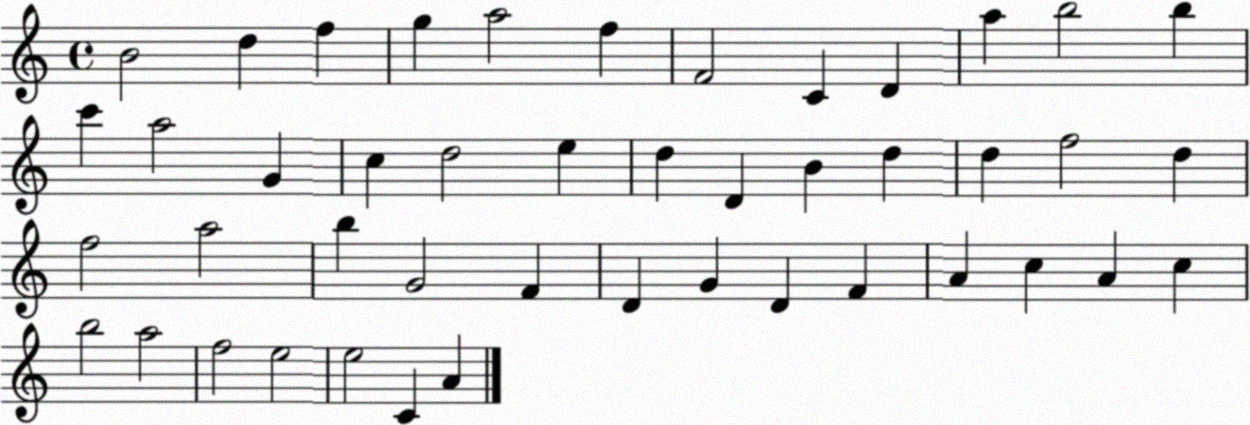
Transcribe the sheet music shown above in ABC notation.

X:1
T:
M:C
L:1/8
K:C
B4 d2 f2 | g2 a4 f2 | F4 C2 D2 | a2 b4 b2 |
c'2 a4 G2 | c2 d4 e2 | d2 D2 B2 d2 | d2 f4 d2 |
f4 a4 | b2 G4 F2 | D2 G2 D2 F2 | A2 c2 A2 c2 |
b4 a4 | f4 e4 | e4 C2 A2 |]